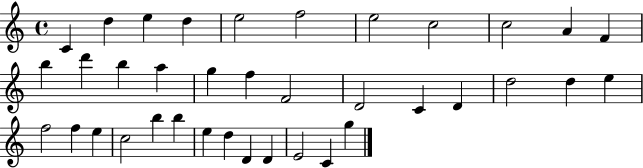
C4/q D5/q E5/q D5/q E5/h F5/h E5/h C5/h C5/h A4/q F4/q B5/q D6/q B5/q A5/q G5/q F5/q F4/h D4/h C4/q D4/q D5/h D5/q E5/q F5/h F5/q E5/q C5/h B5/q B5/q E5/q D5/q D4/q D4/q E4/h C4/q G5/q